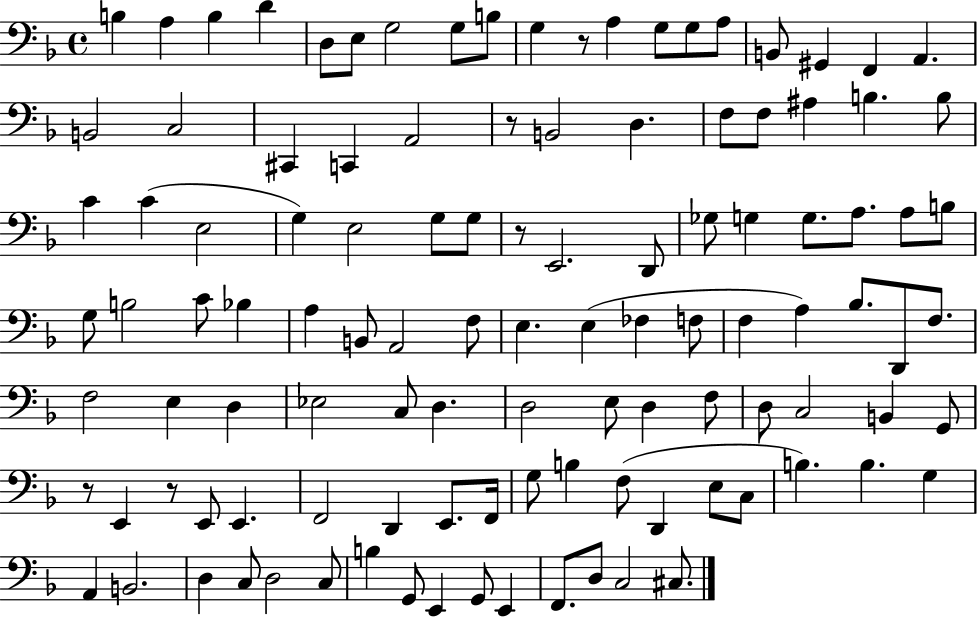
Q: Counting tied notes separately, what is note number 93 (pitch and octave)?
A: A2